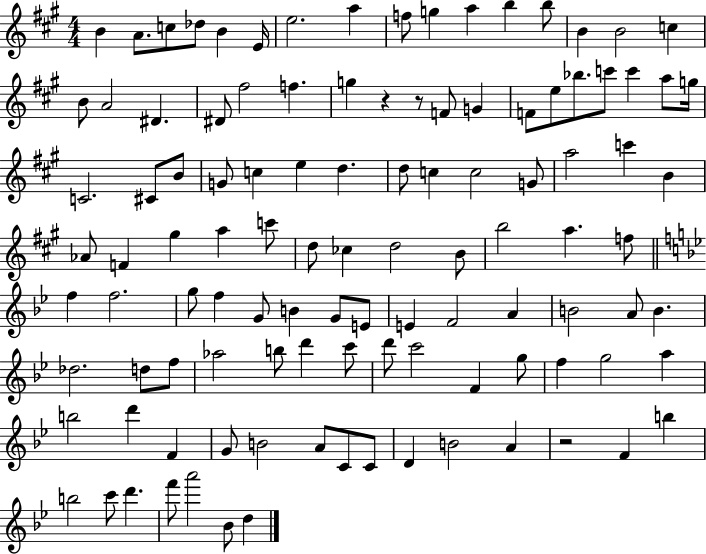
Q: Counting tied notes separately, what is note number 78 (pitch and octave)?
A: D6